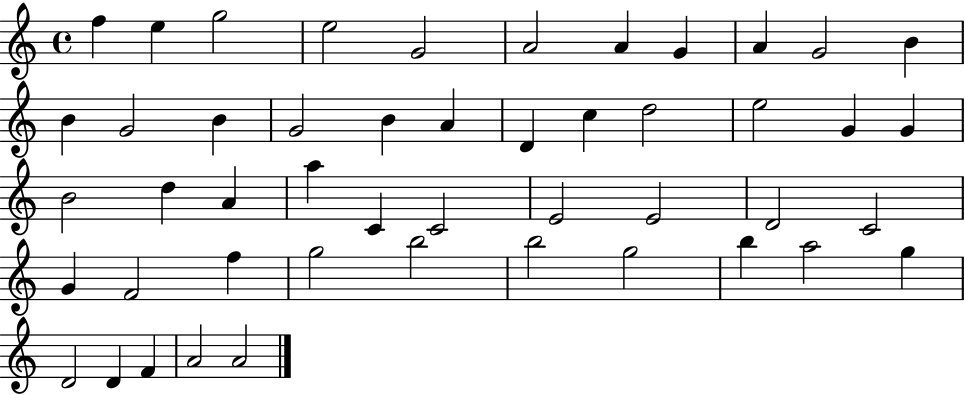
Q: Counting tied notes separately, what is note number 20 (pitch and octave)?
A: D5